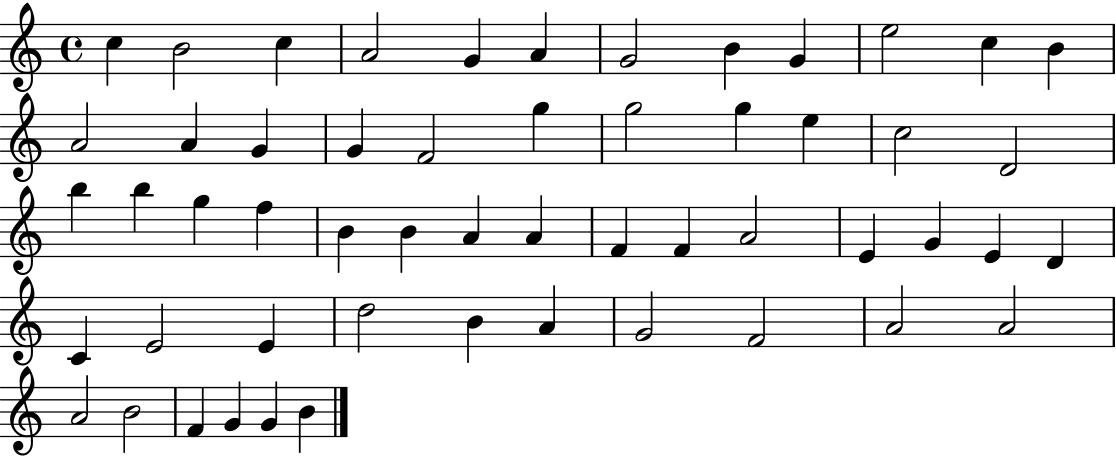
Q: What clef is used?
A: treble